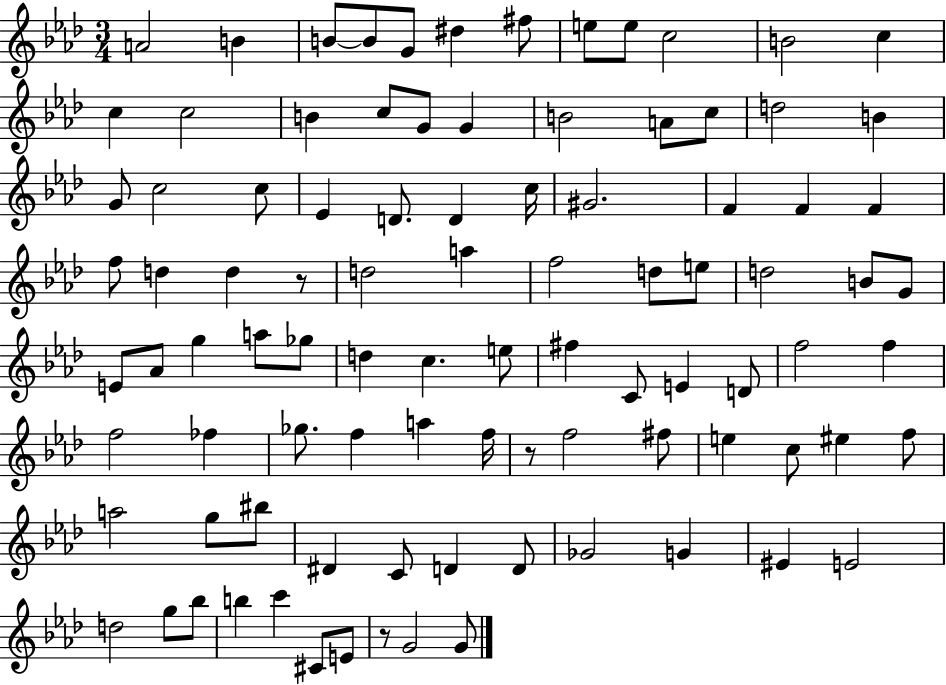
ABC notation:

X:1
T:
M:3/4
L:1/8
K:Ab
=A4 =B2 | =B- =B G ^d2 ^f | =e =e c4 | =B4 c2 |
c2 c4 | =B2 c G G2 | =B4 =A c | =d4 =B2 |
G c4 c | E2 =D3/2 =D2 c/2 | ^G6 | F2 F2 F2 |
f =d2 =d2 z | =d4 =a2 | f4 =d =e | =d4 =B G |
=E A g2 =a _g | =d2 c3 =e | ^f2 C =E2 =D | f4 f2 |
f4 _f2 | _g3/2 f2 =a2 f/2 | z f4 ^f | =e2 c ^e2 f |
=a4 g ^b | ^D2 C =D2 =D | _G4 =G2 | ^E2 =E4 |
=d4 g b | =b2 c'2 ^C =E | z G4 G |]